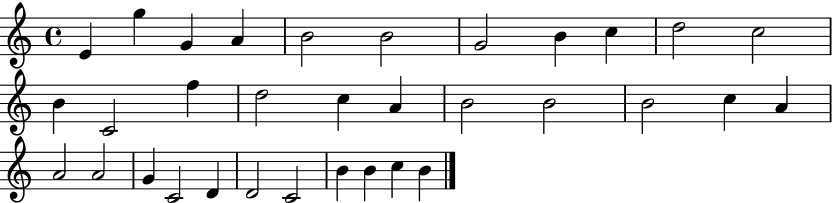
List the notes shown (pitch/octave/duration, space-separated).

E4/q G5/q G4/q A4/q B4/h B4/h G4/h B4/q C5/q D5/h C5/h B4/q C4/h F5/q D5/h C5/q A4/q B4/h B4/h B4/h C5/q A4/q A4/h A4/h G4/q C4/h D4/q D4/h C4/h B4/q B4/q C5/q B4/q